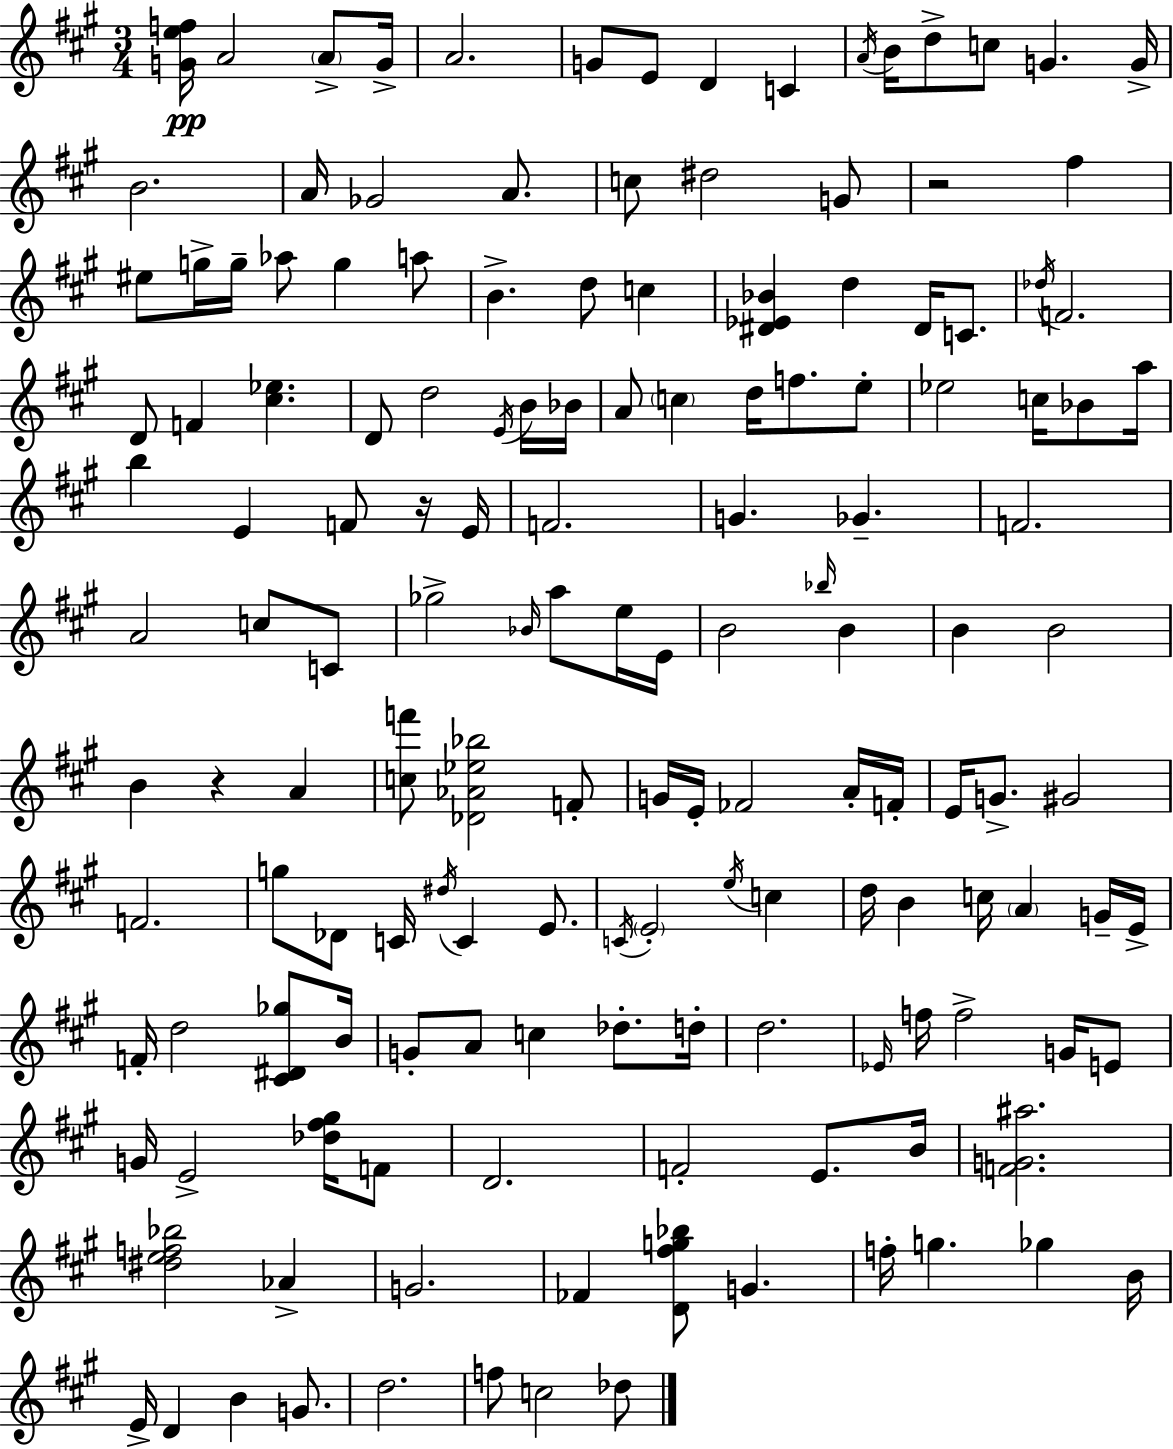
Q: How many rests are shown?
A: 3